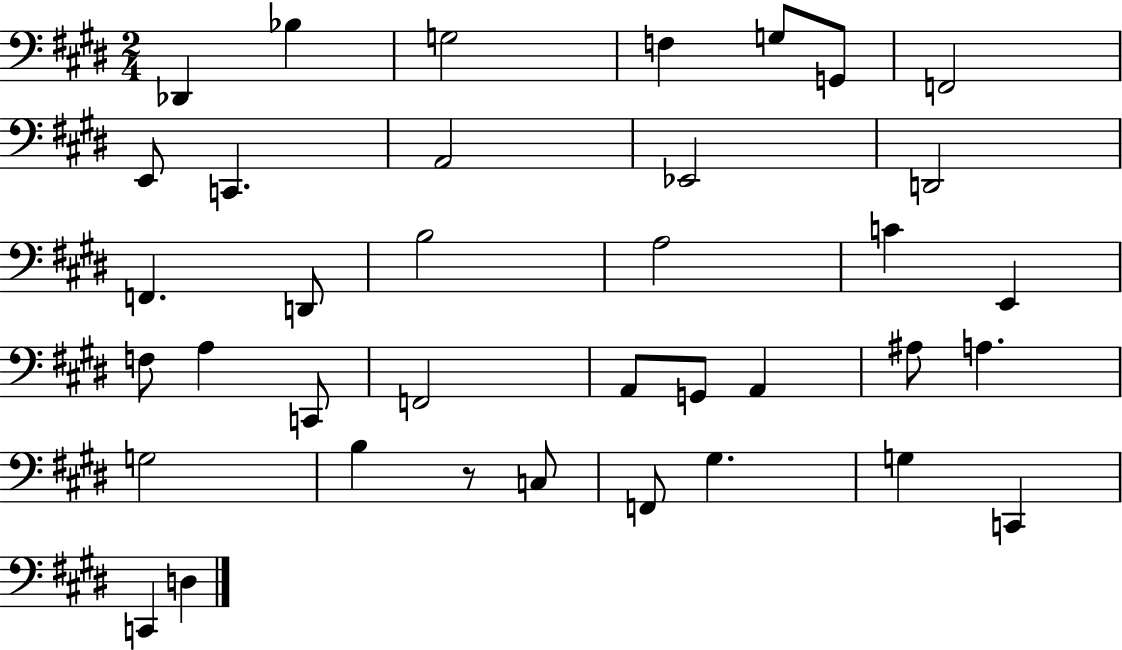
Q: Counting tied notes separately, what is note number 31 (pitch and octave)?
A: F2